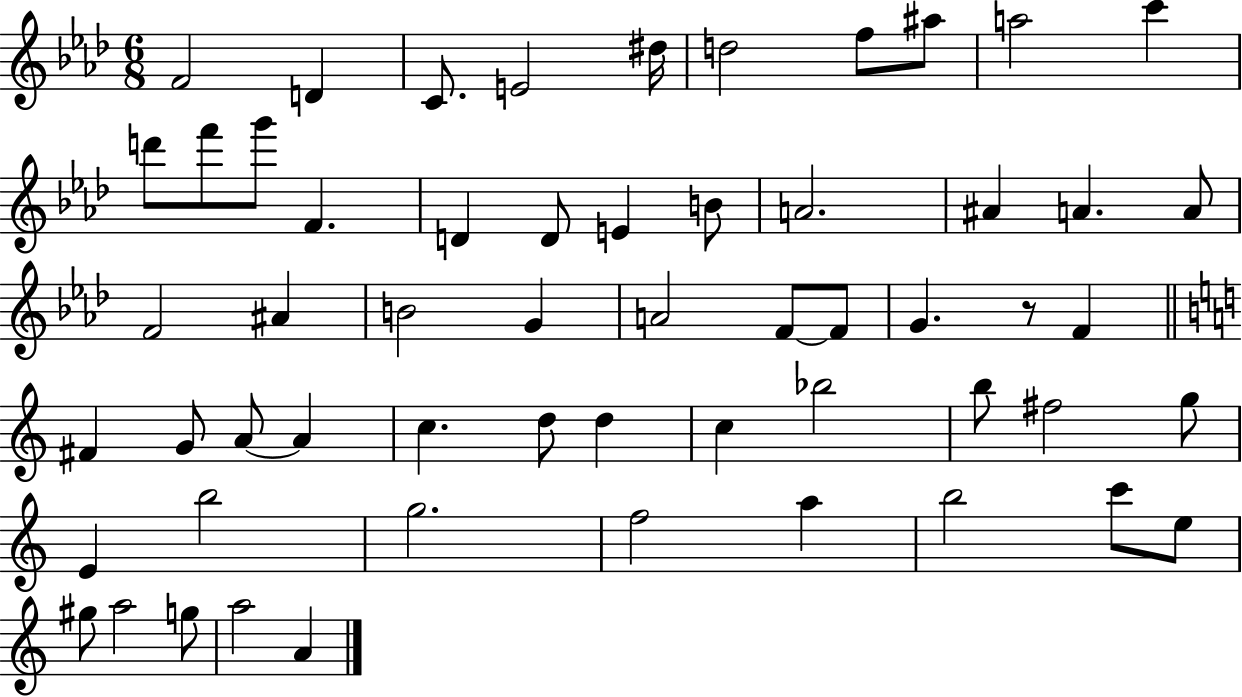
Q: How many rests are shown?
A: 1